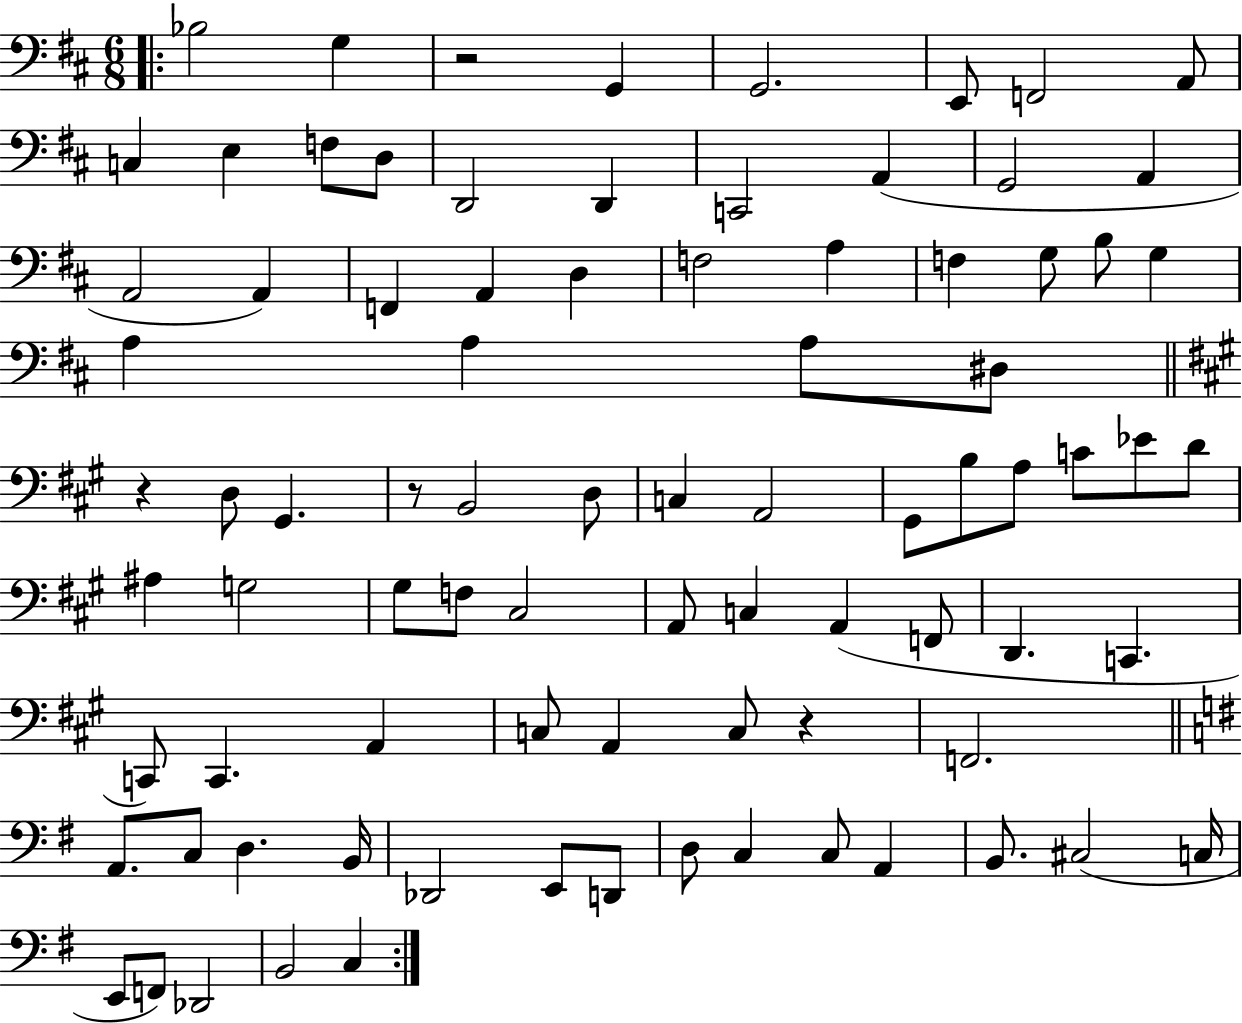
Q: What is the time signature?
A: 6/8